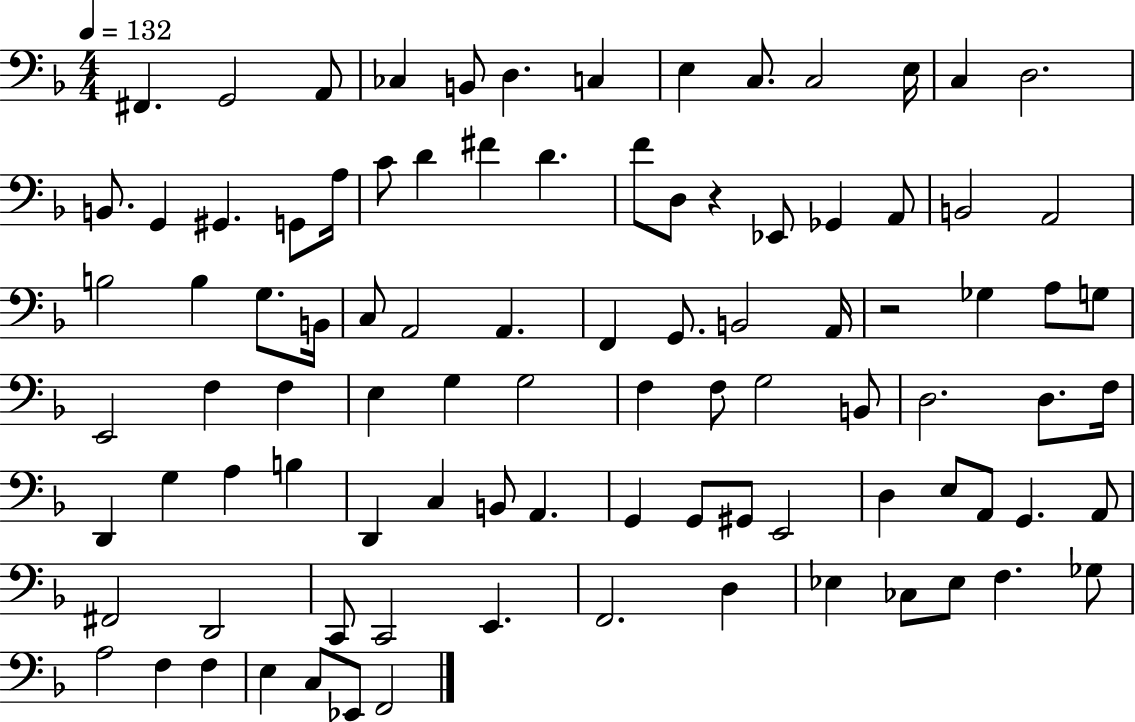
F#2/q. G2/h A2/e Cb3/q B2/e D3/q. C3/q E3/q C3/e. C3/h E3/s C3/q D3/h. B2/e. G2/q G#2/q. G2/e A3/s C4/e D4/q F#4/q D4/q. F4/e D3/e R/q Eb2/e Gb2/q A2/e B2/h A2/h B3/h B3/q G3/e. B2/s C3/e A2/h A2/q. F2/q G2/e. B2/h A2/s R/h Gb3/q A3/e G3/e E2/h F3/q F3/q E3/q G3/q G3/h F3/q F3/e G3/h B2/e D3/h. D3/e. F3/s D2/q G3/q A3/q B3/q D2/q C3/q B2/e A2/q. G2/q G2/e G#2/e E2/h D3/q E3/e A2/e G2/q. A2/e F#2/h D2/h C2/e C2/h E2/q. F2/h. D3/q Eb3/q Cb3/e Eb3/e F3/q. Gb3/e A3/h F3/q F3/q E3/q C3/e Eb2/e F2/h